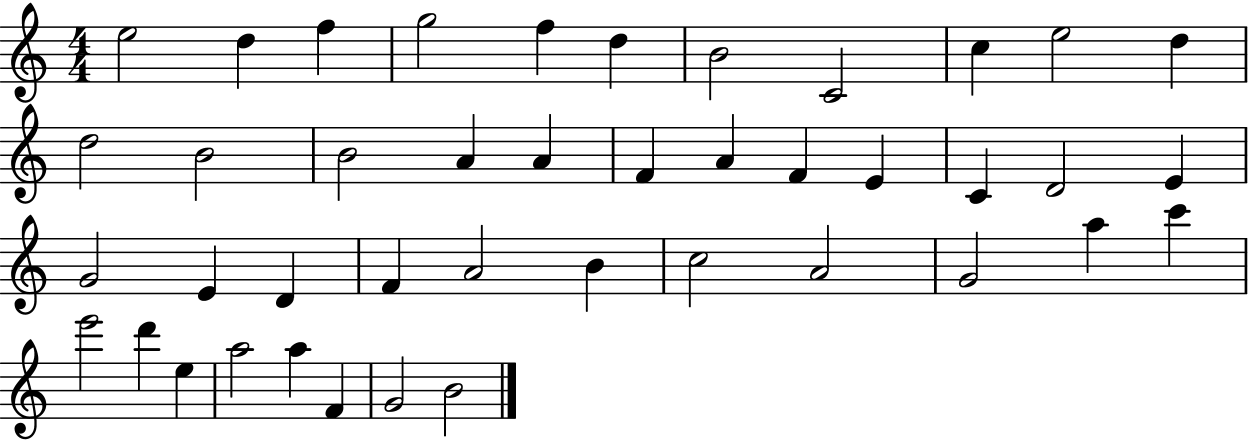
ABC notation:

X:1
T:
M:4/4
L:1/8
K:C
e4 d2 f2 | g4 f2 d2 | B4 C4 | c2 e4 d2 |
d4 B4 | B4 A2 A2 | F2 A2 F2 E2 | C2 D4 E2 |
G4 E2 D2 | F2 A4 B2 | c4 A4 | G4 a2 c'2 |
e'4 d'2 e2 | a4 a2 F2 | G4 B4 |]